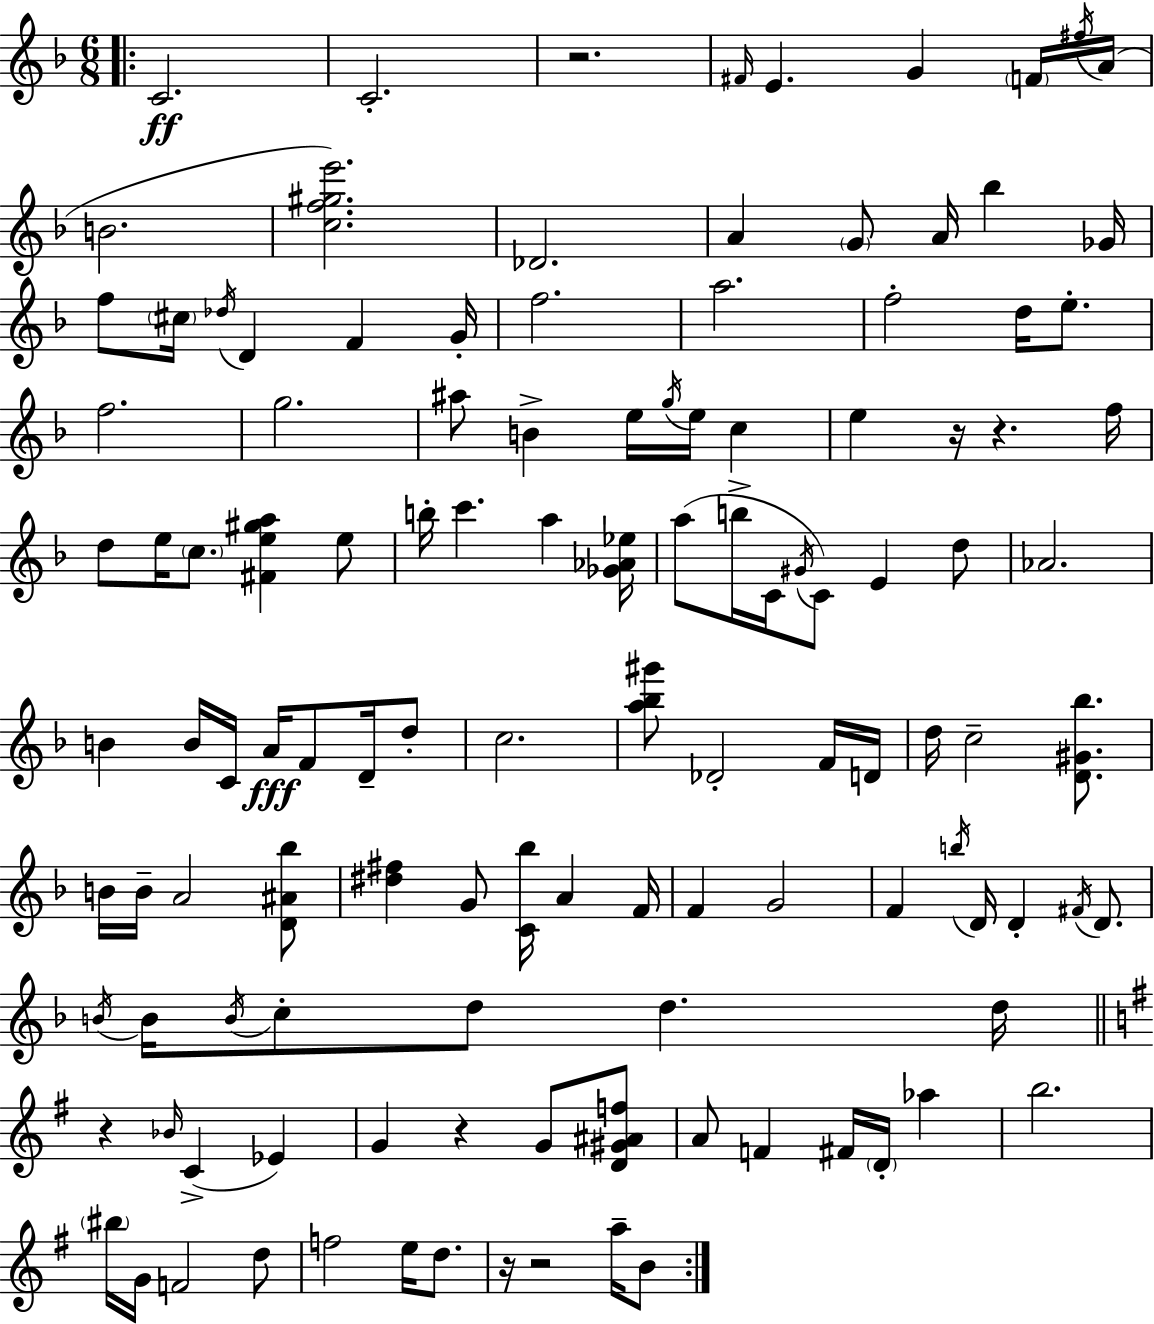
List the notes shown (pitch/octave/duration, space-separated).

C4/h. C4/h. R/h. {F#4/s} E4/q. G4/q F4/s {F#5/s} A4/s B4/h. [C5,F5,G#5,E6]/h. Db4/h. A4/q G4/e A4/s Bb5/q Gb4/s F5/e C#5/s {Db5/s} D4/q F4/q G4/s F5/h. A5/h. F5/h D5/s E5/e. F5/h. G5/h. A#5/e B4/q E5/s {G5/s} E5/s C5/q E5/q R/s R/q. F5/s D5/e E5/s C5/e. [F#4,E5,G#5,A5]/q E5/e B5/s C6/q. A5/q [Gb4,Ab4,Eb5]/s A5/e B5/s C4/s {G#4/s} C4/e E4/q D5/e Ab4/h. B4/q B4/s C4/s A4/s F4/e D4/s D5/e C5/h. [A5,Bb5,G#6]/e Db4/h F4/s D4/s D5/s C5/h [D4,G#4,Bb5]/e. B4/s B4/s A4/h [D4,A#4,Bb5]/e [D#5,F#5]/q G4/e [C4,Bb5]/s A4/q F4/s F4/q G4/h F4/q {B5/s} D4/s D4/q {F#4/s} D4/e. {B4/s} B4/s {B4/s} C5/e D5/e D5/q. D5/s R/q {Bb4/s} C4/q Eb4/q G4/q R/q G4/e [D4,G#4,A#4,F5]/e A4/e F4/q F#4/s D4/s Ab5/q B5/h. B#5/s G4/s F4/h D5/e F5/h E5/s D5/e. R/s R/h A5/s B4/e